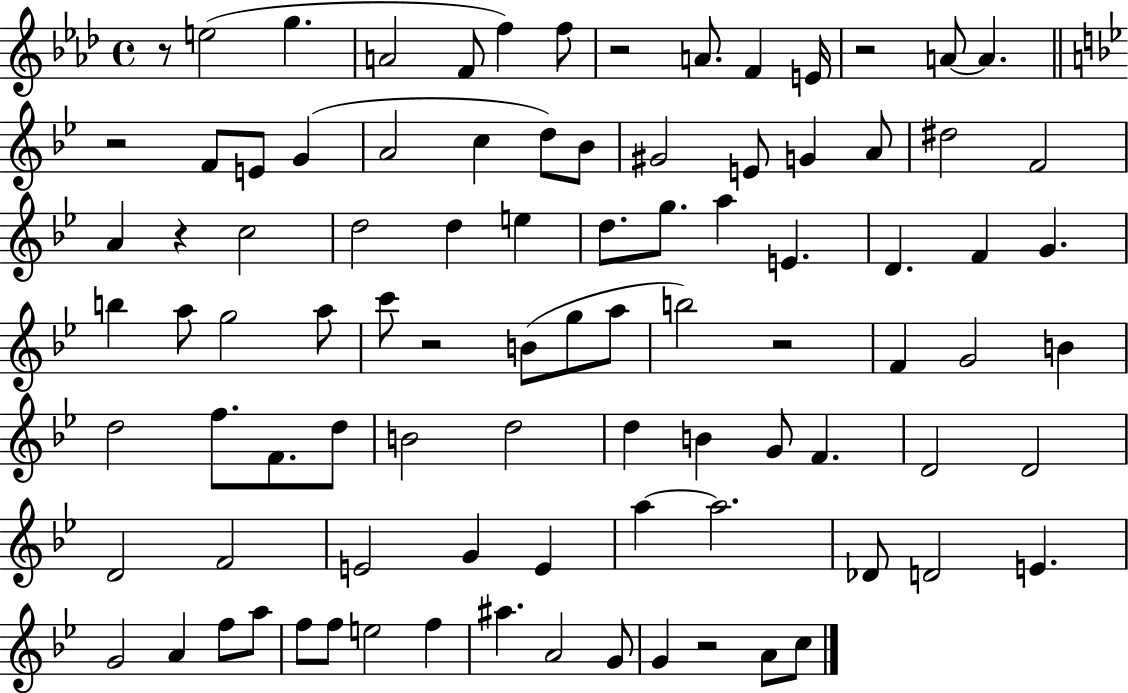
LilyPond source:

{
  \clef treble
  \time 4/4
  \defaultTimeSignature
  \key aes \major
  r8 e''2( g''4. | a'2 f'8 f''4) f''8 | r2 a'8. f'4 e'16 | r2 a'8~ a'4. | \break \bar "||" \break \key bes \major r2 f'8 e'8 g'4( | a'2 c''4 d''8) bes'8 | gis'2 e'8 g'4 a'8 | dis''2 f'2 | \break a'4 r4 c''2 | d''2 d''4 e''4 | d''8. g''8. a''4 e'4. | d'4. f'4 g'4. | \break b''4 a''8 g''2 a''8 | c'''8 r2 b'8( g''8 a''8 | b''2) r2 | f'4 g'2 b'4 | \break d''2 f''8. f'8. d''8 | b'2 d''2 | d''4 b'4 g'8 f'4. | d'2 d'2 | \break d'2 f'2 | e'2 g'4 e'4 | a''4~ a''2. | des'8 d'2 e'4. | \break g'2 a'4 f''8 a''8 | f''8 f''8 e''2 f''4 | ais''4. a'2 g'8 | g'4 r2 a'8 c''8 | \break \bar "|."
}